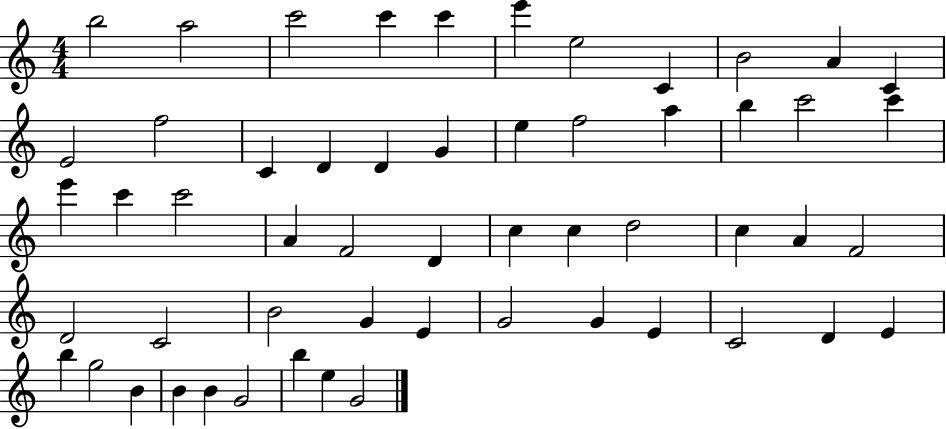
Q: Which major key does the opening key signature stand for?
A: C major